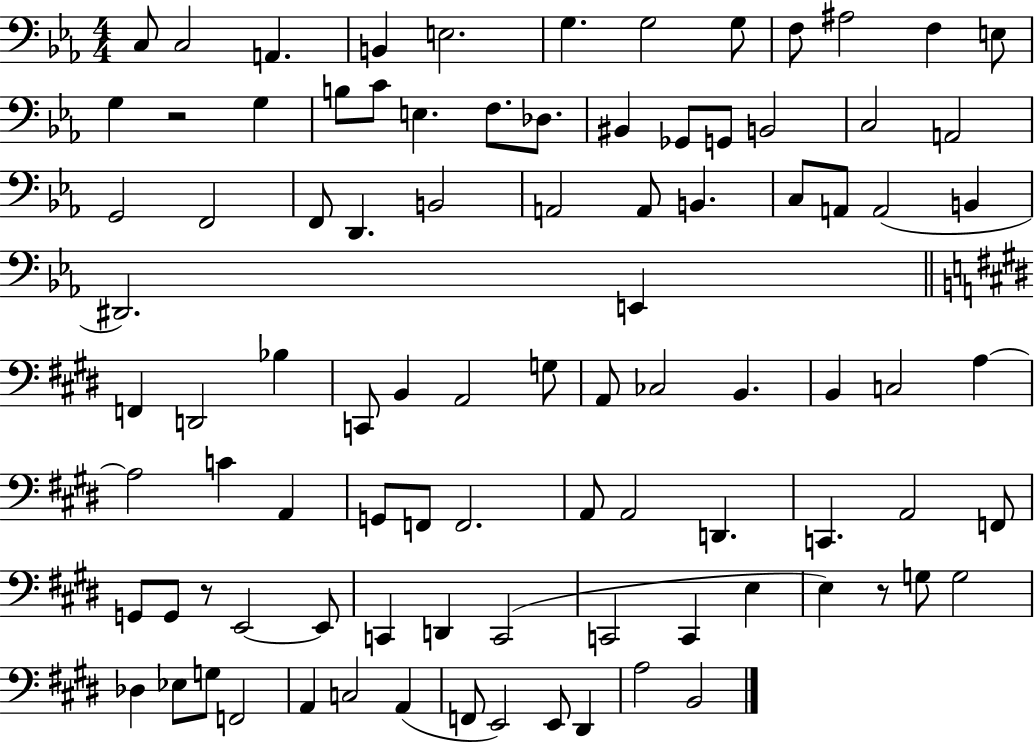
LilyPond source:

{
  \clef bass
  \numericTimeSignature
  \time 4/4
  \key ees \major
  c8 c2 a,4. | b,4 e2. | g4. g2 g8 | f8 ais2 f4 e8 | \break g4 r2 g4 | b8 c'8 e4. f8. des8. | bis,4 ges,8 g,8 b,2 | c2 a,2 | \break g,2 f,2 | f,8 d,4. b,2 | a,2 a,8 b,4. | c8 a,8 a,2( b,4 | \break dis,2.) e,4 | \bar "||" \break \key e \major f,4 d,2 bes4 | c,8 b,4 a,2 g8 | a,8 ces2 b,4. | b,4 c2 a4~ | \break a2 c'4 a,4 | g,8 f,8 f,2. | a,8 a,2 d,4. | c,4. a,2 f,8 | \break g,8 g,8 r8 e,2~ e,8 | c,4 d,4 c,2( | c,2 c,4 e4 | e4) r8 g8 g2 | \break des4 ees8 g8 f,2 | a,4 c2 a,4( | f,8 e,2) e,8 dis,4 | a2 b,2 | \break \bar "|."
}